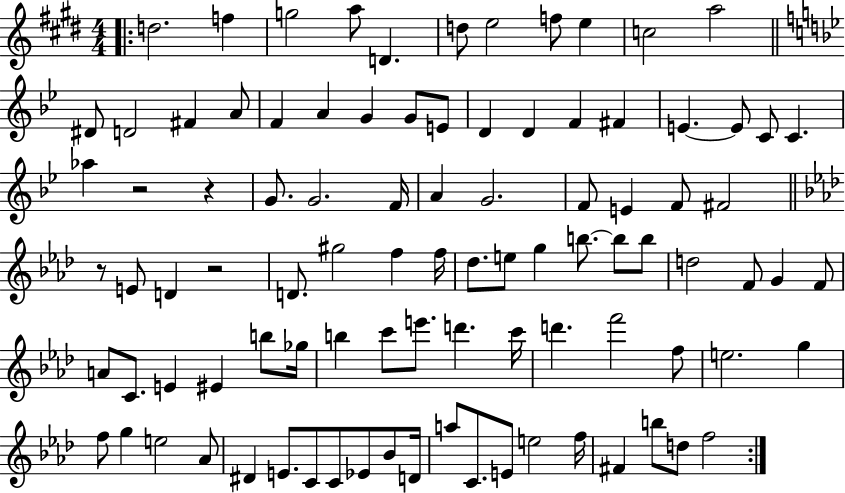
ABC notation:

X:1
T:
M:4/4
L:1/8
K:E
|: =d6 =f2 | =g4 a =D3 | =d e4 =f e2 | =c4 a4 ||
K:Gm
^D =D4 ^F2 A | F2 A2 G2 G =E | D2 D2 F2 ^F2 | =E3- =E C C3 |
_a2 z4 z2 | G3/2 G6 F/2 | A2 G6 | F =E2 F ^F4 ||
K:Fm
z =E =D2 z4 | =D3/2 ^g4 f2 f/2 | d3/2 =e g2 =b3/2- =b =b | =d4 F G2 F |
=A C3/2 =E2 ^E2 =b _g/2 | =b2 c' =e'3/2 =d'3 c'/2 | =d'3 f'4 f | =e6 g2 |
f g2 =e4 A | ^D2 =E3/2 C C _E B =D/2 | =a C3/2 =E =e4 f/2 | ^F2 =b =d =f4 :|